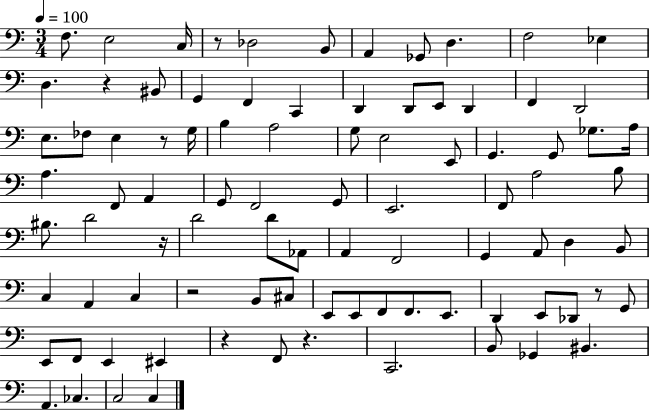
{
  \clef bass
  \numericTimeSignature
  \time 3/4
  \key c \major
  \tempo 4 = 100
  f8. e2 c16 | r8 des2 b,8 | a,4 ges,8 d4. | f2 ees4 | \break d4. r4 bis,8 | g,4 f,4 c,4 | d,4 d,8 e,8 d,4 | f,4 d,2 | \break e8. fes8 e4 r8 g16 | b4 a2 | g8 e2 e,8 | g,4. g,8 ges8. a16 | \break a4. f,8 a,4 | g,8 f,2 g,8 | e,2. | f,8 a2 b8 | \break bis8. d'2 r16 | d'2 d'8 aes,8 | a,4 f,2 | g,4 a,8 d4 b,8 | \break c4 a,4 c4 | r2 b,8 cis8 | e,8 e,8 f,8 f,8. e,8. | d,4 e,8 des,8 r8 g,8 | \break e,8 f,8 e,4 eis,4 | r4 f,8 r4. | c,2. | b,8 ges,4 bis,4. | \break a,4. ces4. | c2 c4 | \bar "|."
}